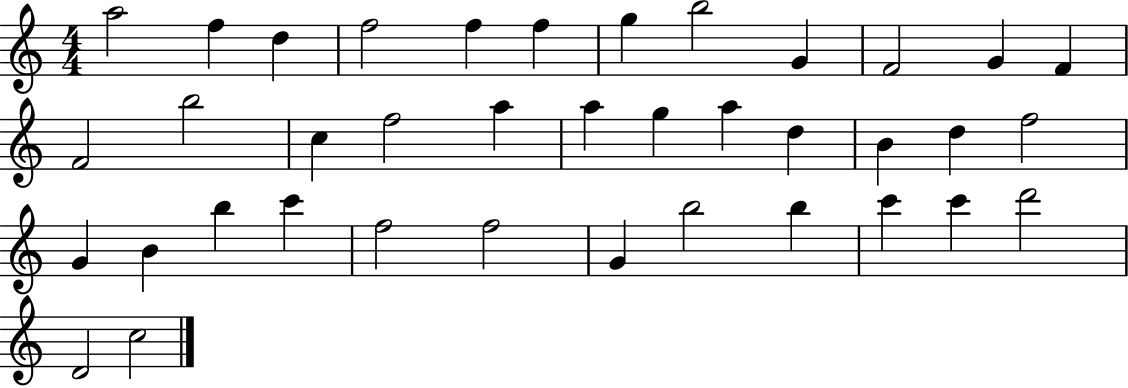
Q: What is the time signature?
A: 4/4